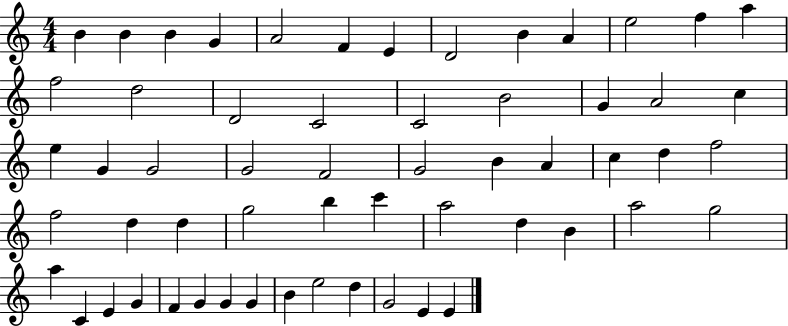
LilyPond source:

{
  \clef treble
  \numericTimeSignature
  \time 4/4
  \key c \major
  b'4 b'4 b'4 g'4 | a'2 f'4 e'4 | d'2 b'4 a'4 | e''2 f''4 a''4 | \break f''2 d''2 | d'2 c'2 | c'2 b'2 | g'4 a'2 c''4 | \break e''4 g'4 g'2 | g'2 f'2 | g'2 b'4 a'4 | c''4 d''4 f''2 | \break f''2 d''4 d''4 | g''2 b''4 c'''4 | a''2 d''4 b'4 | a''2 g''2 | \break a''4 c'4 e'4 g'4 | f'4 g'4 g'4 g'4 | b'4 e''2 d''4 | g'2 e'4 e'4 | \break \bar "|."
}